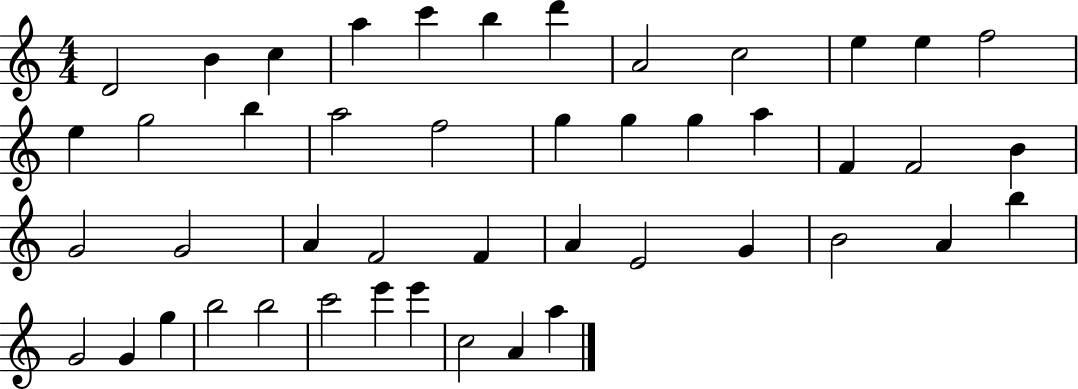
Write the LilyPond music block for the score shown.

{
  \clef treble
  \numericTimeSignature
  \time 4/4
  \key c \major
  d'2 b'4 c''4 | a''4 c'''4 b''4 d'''4 | a'2 c''2 | e''4 e''4 f''2 | \break e''4 g''2 b''4 | a''2 f''2 | g''4 g''4 g''4 a''4 | f'4 f'2 b'4 | \break g'2 g'2 | a'4 f'2 f'4 | a'4 e'2 g'4 | b'2 a'4 b''4 | \break g'2 g'4 g''4 | b''2 b''2 | c'''2 e'''4 e'''4 | c''2 a'4 a''4 | \break \bar "|."
}